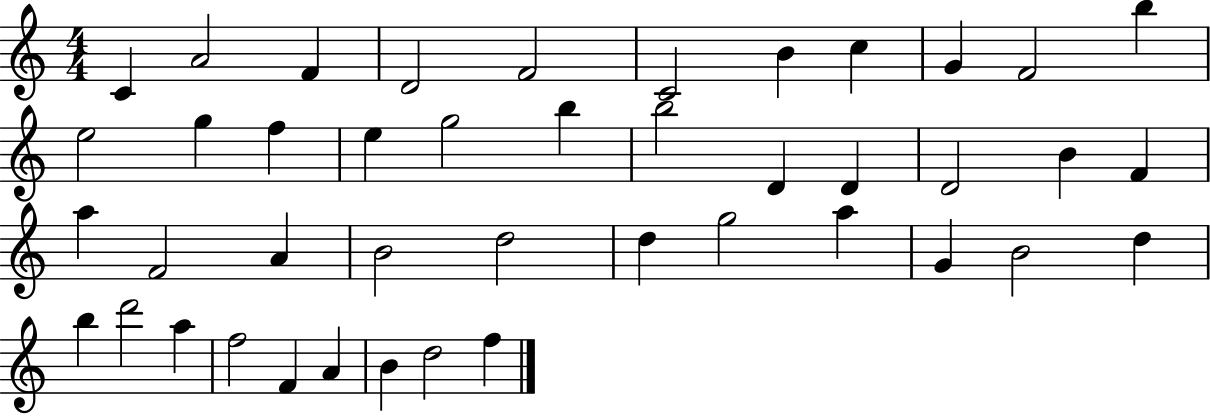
C4/q A4/h F4/q D4/h F4/h C4/h B4/q C5/q G4/q F4/h B5/q E5/h G5/q F5/q E5/q G5/h B5/q B5/h D4/q D4/q D4/h B4/q F4/q A5/q F4/h A4/q B4/h D5/h D5/q G5/h A5/q G4/q B4/h D5/q B5/q D6/h A5/q F5/h F4/q A4/q B4/q D5/h F5/q